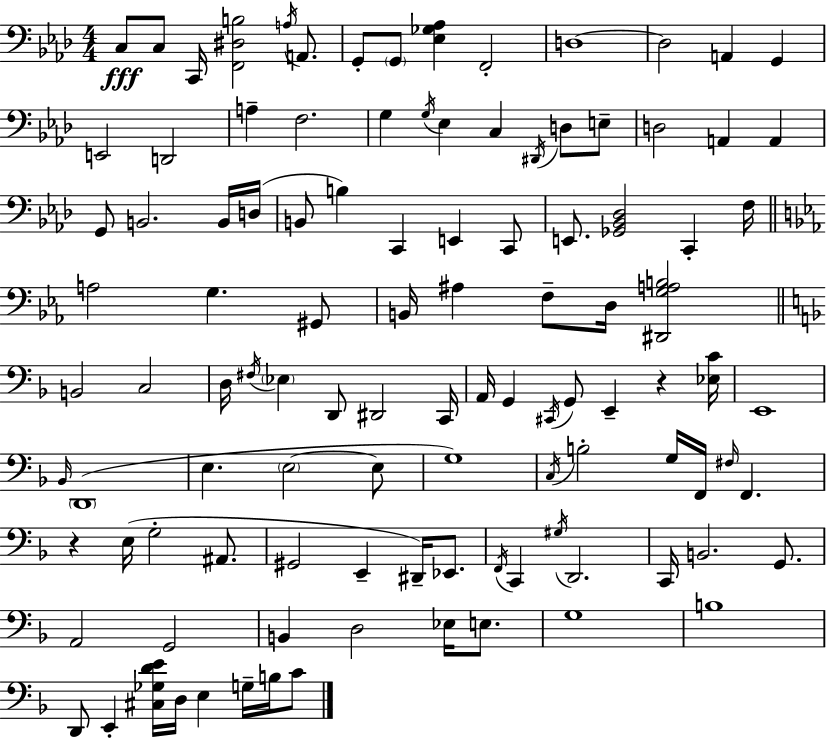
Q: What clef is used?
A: bass